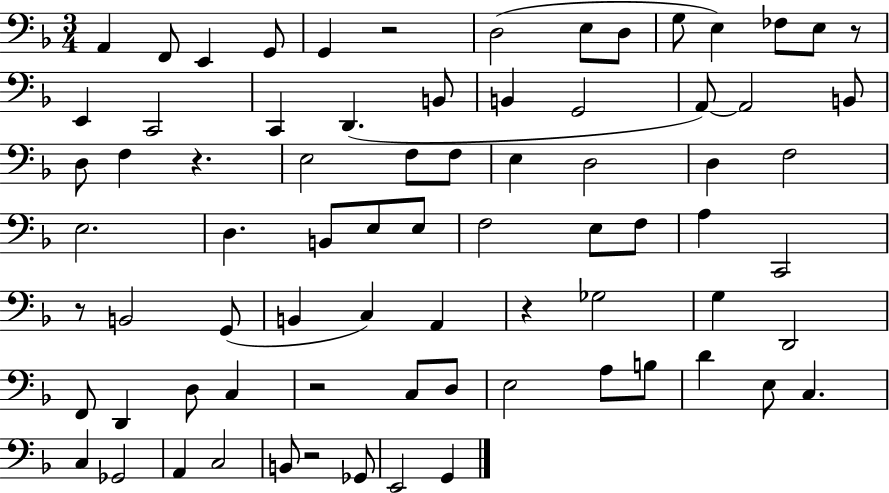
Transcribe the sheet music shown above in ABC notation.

X:1
T:
M:3/4
L:1/8
K:F clef=bass
A,,2 F,, E,,2 G,, | G,,2 z4 | (D,4 E, D, | G, E,2) _F, E, z |
E,,2 C,,4 | C,,2 (D,,3 =B,, | =B,,2 G,,4 | A,,-) A,,4 =B,, |
D, F,2 z3 | E,4 F, F, | E,2 D,4 | D,2 F,4 |
E,6 | D,3 =B,, E, E, | F,4 E, F, | A,2 C,,4 |
z =B,,4 (G,, | =B,,2 C,2) A,,2 | z2 _G,4 | G,2 D,,4 |
F,, D,,2 D, C,2 | z4 C, D, | E,4 A, =B, | D2 E, C,3 |
C,2 _G,,4 | A,,2 C,4 | =B,, z4 _G,, | E,,4 G,,2 |]